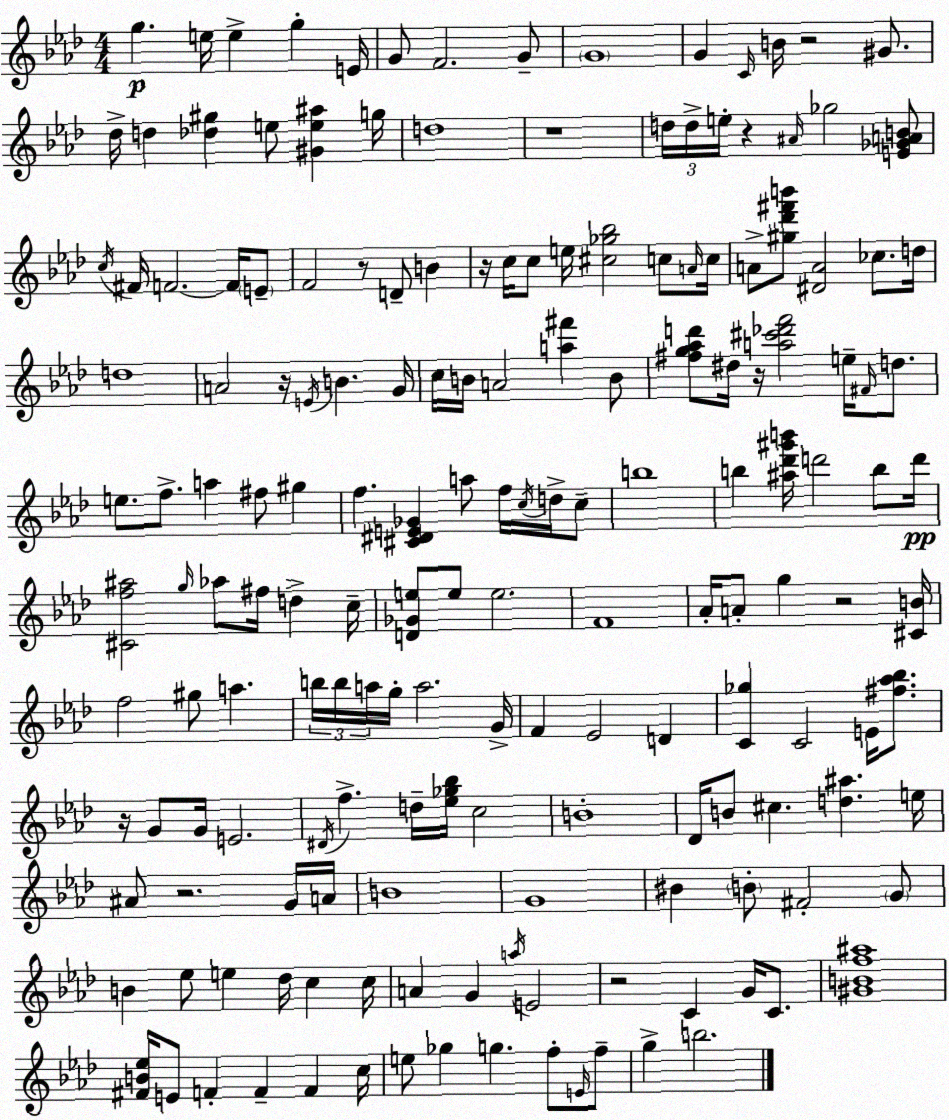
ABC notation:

X:1
T:
M:4/4
L:1/8
K:Fm
!p!g3 =e/2 !accent!=e2 .g2 =E/2 | G F6 !tenuto!G | G8 | G2 {C/2} =B/2 z4 ^G3/2 |
!accent!d/2 =d2 [_d^g]2 =e [^G=e^a]2 =g/2 | =d8 | z8 | (3=d/2 !accent!=d/2 .=e/2 z2 {^A/2} _g4 [=E_G=A=B] |
{/c/2} ^F/2 =F6- =F/2 !tenuto!=E | F4 z !tenuto!=D =B2 | z/2 c/2 c =e/2 [^c_gb]4 =c {=A/2} =c/2 | !accent!=A [^gd'^f'=b'] [^D=A]4 _c3/2 =d/2 |
=d8 | =A4 z/2 {/=E/2} =B3 G/2 | c/2 =B/2 =A4 [=a^f']2 =B | [^fga=d'] ^d/2 z/2 [=a^c'_d'=f']4 !tenuto!=e/2 {^F/2} =d3/2 |
=e3/2 !accent!f3/2 =a2 ^f ^g2 | f3 [^C^D=E_G]2 =a f/2 {/=c/2} !accent!=d/2 !tenuto!=c | =b8 | =b2 [^ad'^g'=b']/2 =d'4 =b !pp!=d'/2 |
[^Cf^a]4 {g/2} _a ^f/2 !accent!=d2 !tenuto!=c/2 | [=D_G=e] =e =e6 | F8 | .A/2 .=A g2 z4 [^C=B]/2 |
f4 ^g =a3 | (3=b/2 =b/2 =a/2 .g/2 =a6 !accent!G/2 | F2 E4 =D2 | [C_g]2 C4 =E/2 [^fab]3/2 |
z/2 G G/2 =E6 | {/^D/2} !accent!f3 !tenuto!=d/2 [e_gb]/2 c4 | .=B8 | D/2 =B ^c3 [=d^a]3 =e/2 |
^A z6 G/2 =A/2 | =B8 | G8 | ^B2 .=B .^F4 G |
=B2 e =e2 d/2 c2 c/2 | =A2 G2 {/=a/2} =E4 | z4 C2 G/2 C3/2 | [^G=Bf^a]8 |
[^F=Be]/2 =E .=F2 !tenuto!=F2 =F2 c/2 | =e _g2 =g3 .f {=E/2} !tenuto!f | !accent!g2 =b6 |]